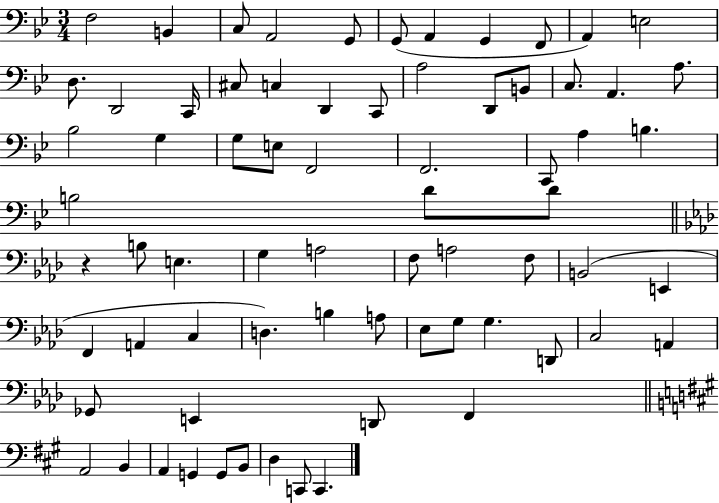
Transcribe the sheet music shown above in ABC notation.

X:1
T:
M:3/4
L:1/8
K:Bb clef=bass
F,4 =B,,2 | C, A,,4 G,, | (G,, A,,2 G,,2 F,, | A,,2) =E,4 |
D,3/2 D,,4 C,,/2 | ^C, =C,2 D,,2 =C,, | A,4 D,, =B,, | C,3/2 A,,3 A,3/2 |
B,4 G,2 | G, =E, F,,4 | F,,6 | C,, A,2 =B,3 |
=B,4 D D ||
K:Ab clef=bass
z2 =B, =E,3 | G,2 =A,4 | F, =A,4 F, | (=B,,4 =E,,2 |
F,,2 =A,,2 C,2 | =D,3) =B,2 =A, | E, G, G,3 =D,, | C,4 =A,,2 |
_G,, =E,,2 =D,, F,,2 ||
K:A clef=bass
A,,4 B,,2 | A,,2 =G,,2 =G,, B,, | D,2 =C,, =C,,3 |]